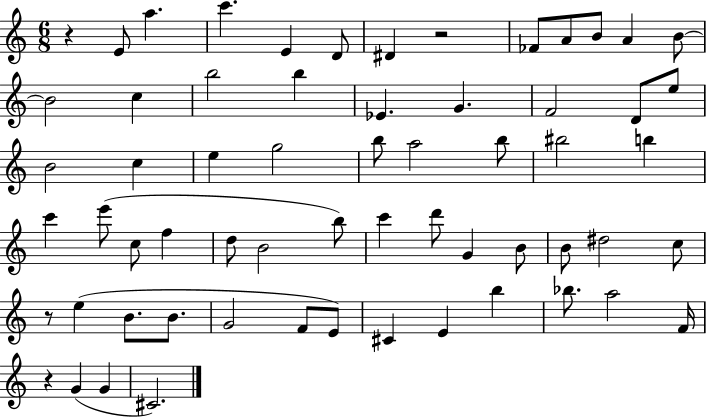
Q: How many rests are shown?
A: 4